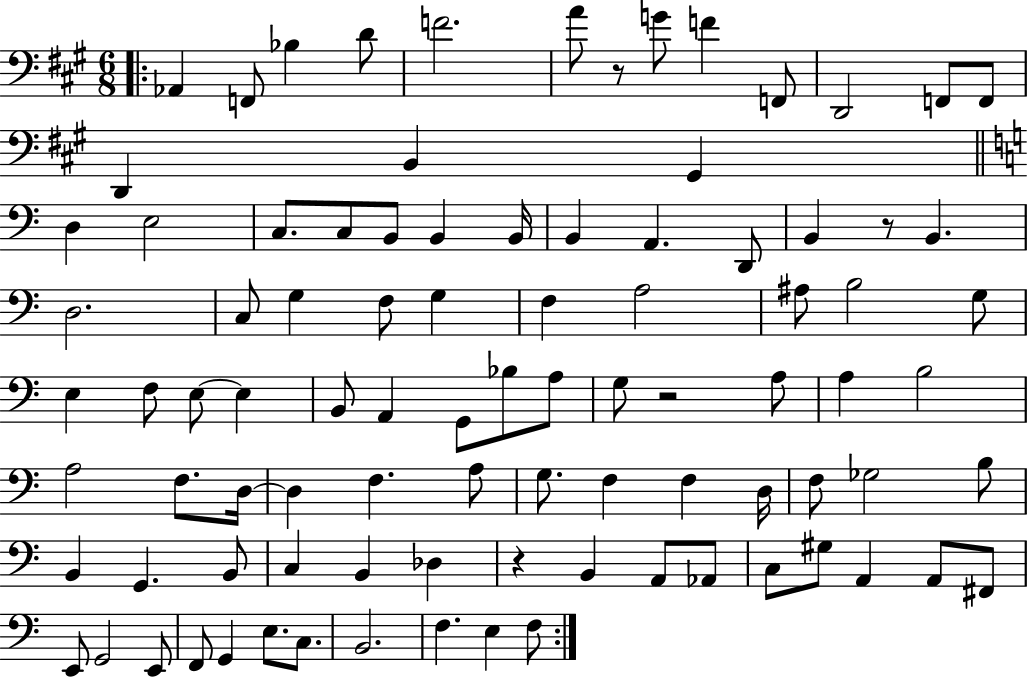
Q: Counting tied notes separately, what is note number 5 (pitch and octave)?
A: F4